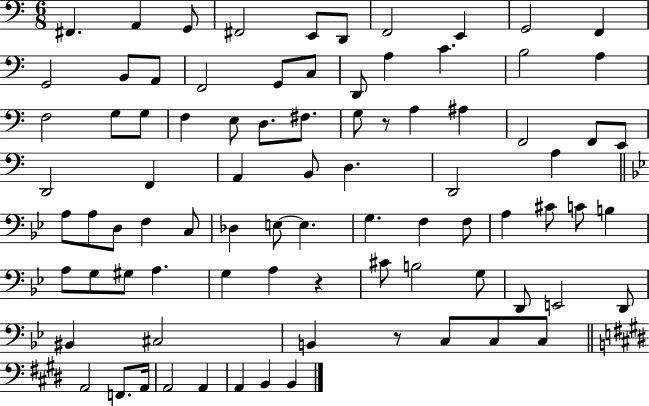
X:1
T:
M:6/8
L:1/8
K:C clef=bass
^F,,3 A,,2 G,, | ^F,,4 E,, D,, | F,,4 E,,2 | G,,4 F,,2 |
G,,4 B,, A,, | F,,4 G,, C, | D,, A,2 C3 | B,4 A,2 |
F,4 G, G, | F,2 E, D,3/2 ^F,3/2 | G, z A,2 ^A,2 | F,,4 F,, E,, |
D,,4 F,,2 | A,,2 B,, D,3 | D,,4 A,2 ||
K:Bb clef=bass
A, A, D, F,2 C, | _D,2 =E,- =E,3 | G,3 F,2 F, | A,2 ^C =C =B,2 |
A, G, ^G, A,3 | G,2 A,2 z2 | ^C =B,4 G, | D,, =E,,4 D,, |
^B,,2 ^C,4 | =B,,2 z C, C, C, ||
K:E clef=bass
A,,4 =F,,3/2 A,,/2 | A,,4 A,,2 | A,,2 B,,2 B,,2 |]